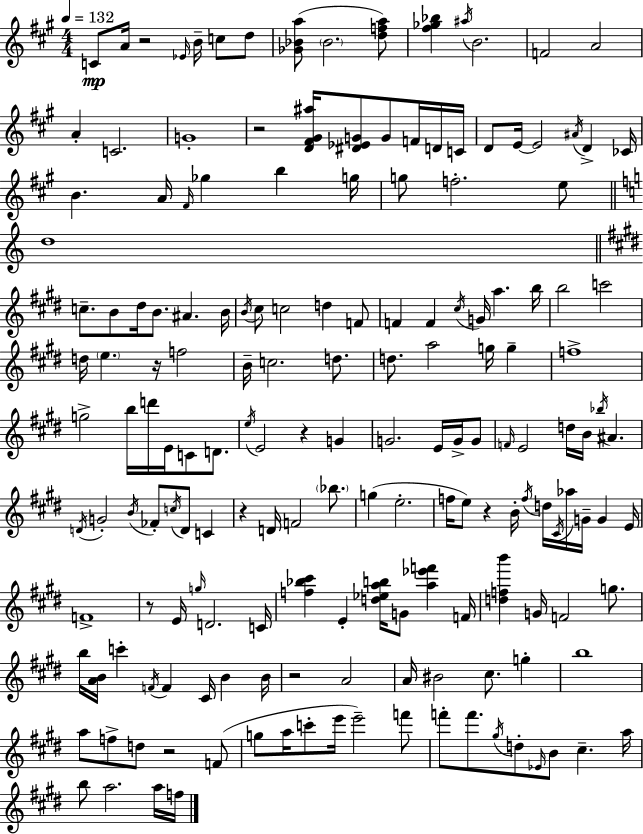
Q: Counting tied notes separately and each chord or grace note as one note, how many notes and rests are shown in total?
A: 170